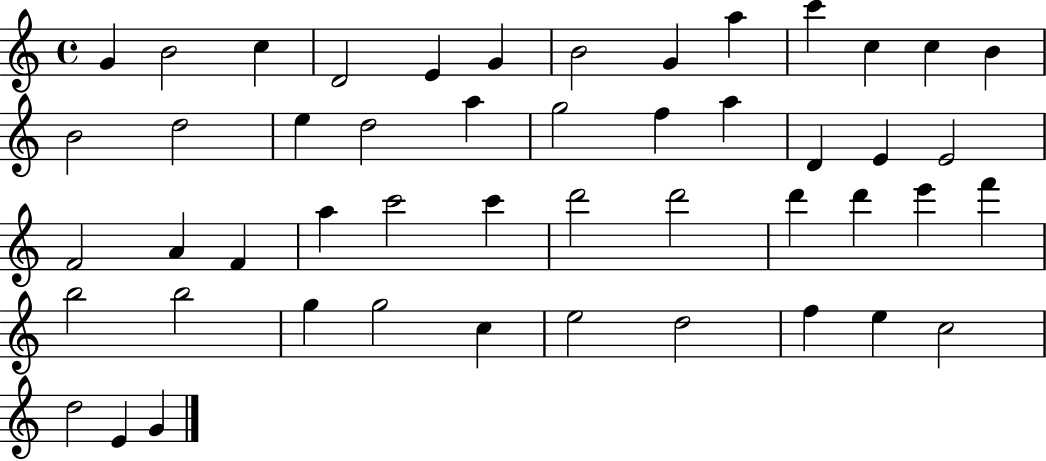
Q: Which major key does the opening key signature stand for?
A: C major